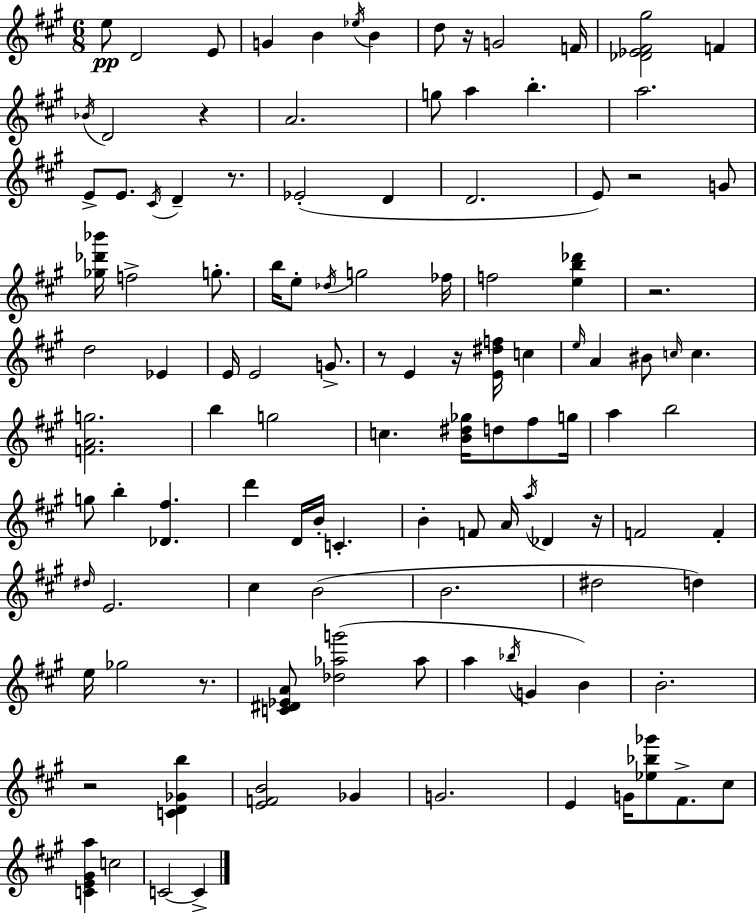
E5/e D4/h E4/e G4/q B4/q {Eb5/s} B4/q D5/e R/s G4/h F4/s [Db4,Eb4,F#4,G#5]/h F4/q {Bb4/s} D4/h R/q A4/h. G5/e A5/q B5/q. A5/h. E4/e E4/e. {C#4/s} D4/q R/e. Eb4/h D4/q D4/h. E4/e R/h G4/e [Gb5,Db6,Bb6]/s F5/h G5/e. B5/s E5/e {Db5/s} G5/h Fb5/s F5/h [E5,B5,Db6]/q R/h. D5/h Eb4/q E4/s E4/h G4/e. R/e E4/q R/s [E4,D#5,F5]/s C5/q {E5/s} A4/q B#4/e {C5/s} C5/q. [F4,A4,G5]/h. B5/q G5/h C5/q. [B4,D#5,Gb5]/s D5/e F#5/e G5/s A5/q B5/h G5/e B5/q [Db4,F#5]/q. D6/q D4/s B4/s C4/q. B4/q F4/e A4/s {A5/s} Db4/q R/s F4/h F4/q {D#5/s} E4/h. C#5/q B4/h B4/h. D#5/h D5/q E5/s Gb5/h R/e. [C4,D#4,Eb4,A4]/e [Db5,Ab5,G6]/h Ab5/e A5/q {Bb5/s} G4/q B4/q B4/h. R/h [C4,D4,Gb4,B5]/q [E4,F4,B4]/h Gb4/q G4/h. E4/q G4/s [Eb5,Bb5,Gb6]/e F#4/e. C#5/e [C4,E4,G#4,A5]/q C5/h C4/h C4/q